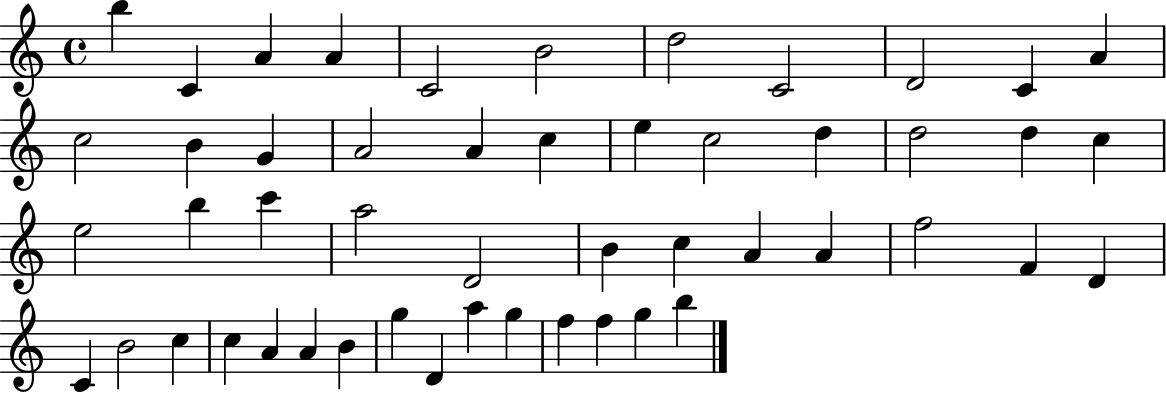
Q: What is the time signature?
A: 4/4